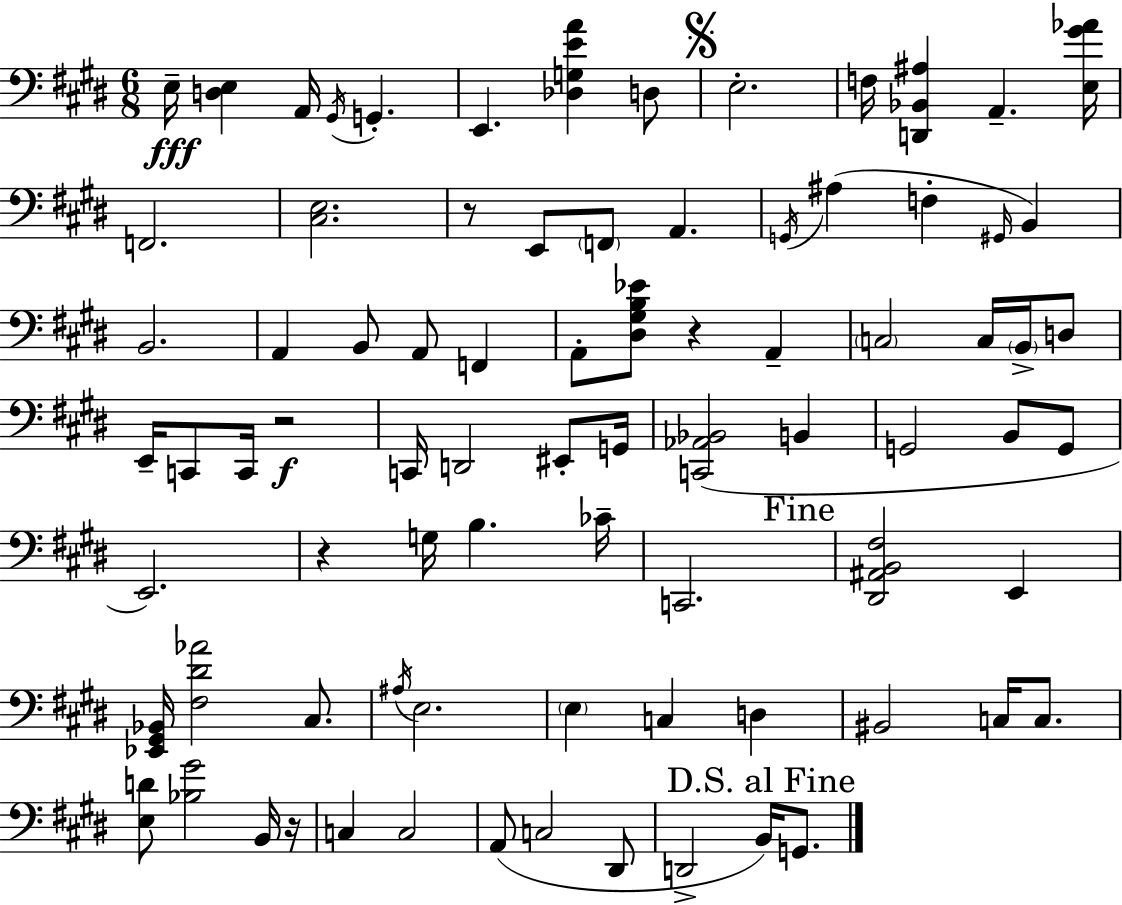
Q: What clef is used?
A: bass